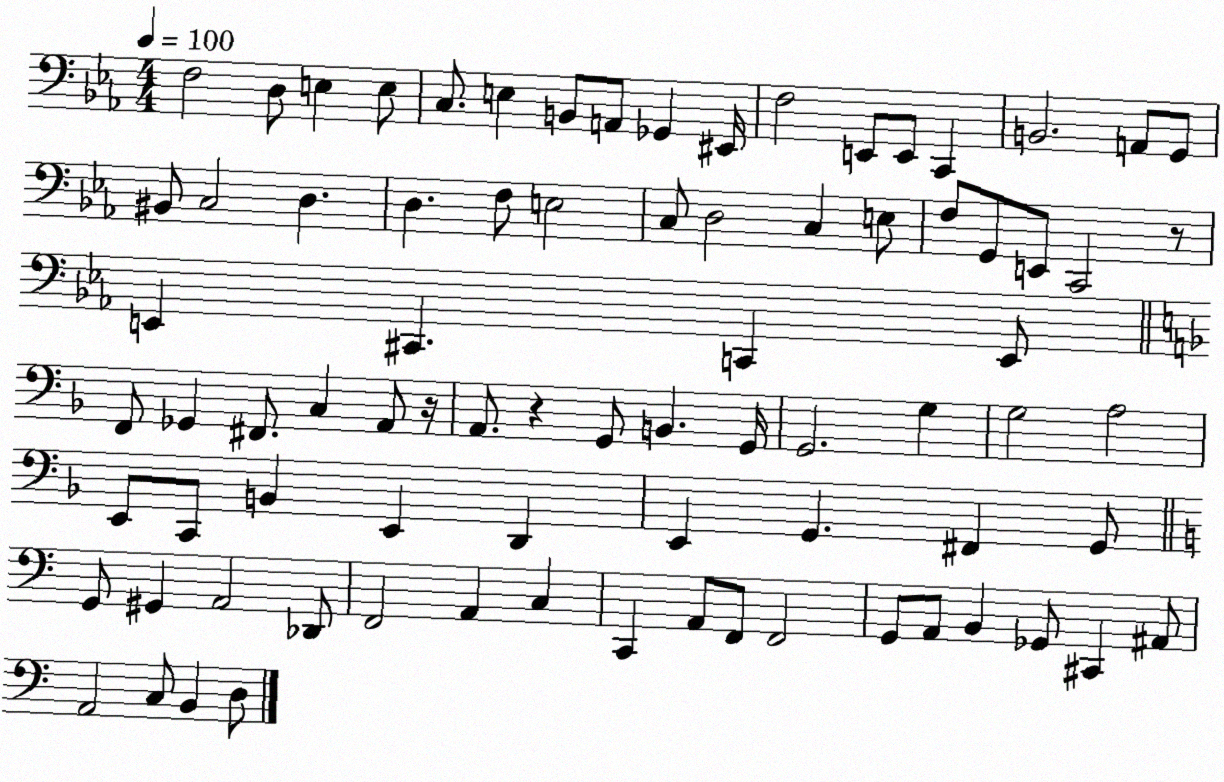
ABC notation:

X:1
T:
M:4/4
L:1/8
Q:1/4=100
K:Eb clef=bass
F,4 D, =E,2 =E, | C,3/2 =E,2 =B,, =A,, _G,,2 ^E,,/2 | F,4 =E,, =E,, C,,2 | =B,,6 =A,, G,, |
^B,, C,4 D,3 | D,3 F, =E,4 | C, D,4 C,2 =E, | F, G,, =E,, C,,4 z |
=E,,2 ^C,,3 =C,,2 =E,, ||
K:F clef=bass
F,, _G,,2 ^F,,3/2 C,2 A,, z/2 | A,,3/2 z2 G,, =B,,3 G,,/2 | G,,6 G,2 | G,4 A,4 |
E,, C,, =B,,2 E,,2 D,,2 | E,,2 G,,3 ^F,,2 G,, ||
K:C clef=bass
G,, ^G,,2 A,,4 _D,, | F,,4 A,,2 C,2 | C,,2 A,, F,, F,,4 | G,, A,, B,,2 _G,, ^C,,2 ^A,, |
A,,4 C, B,,2 D, |]